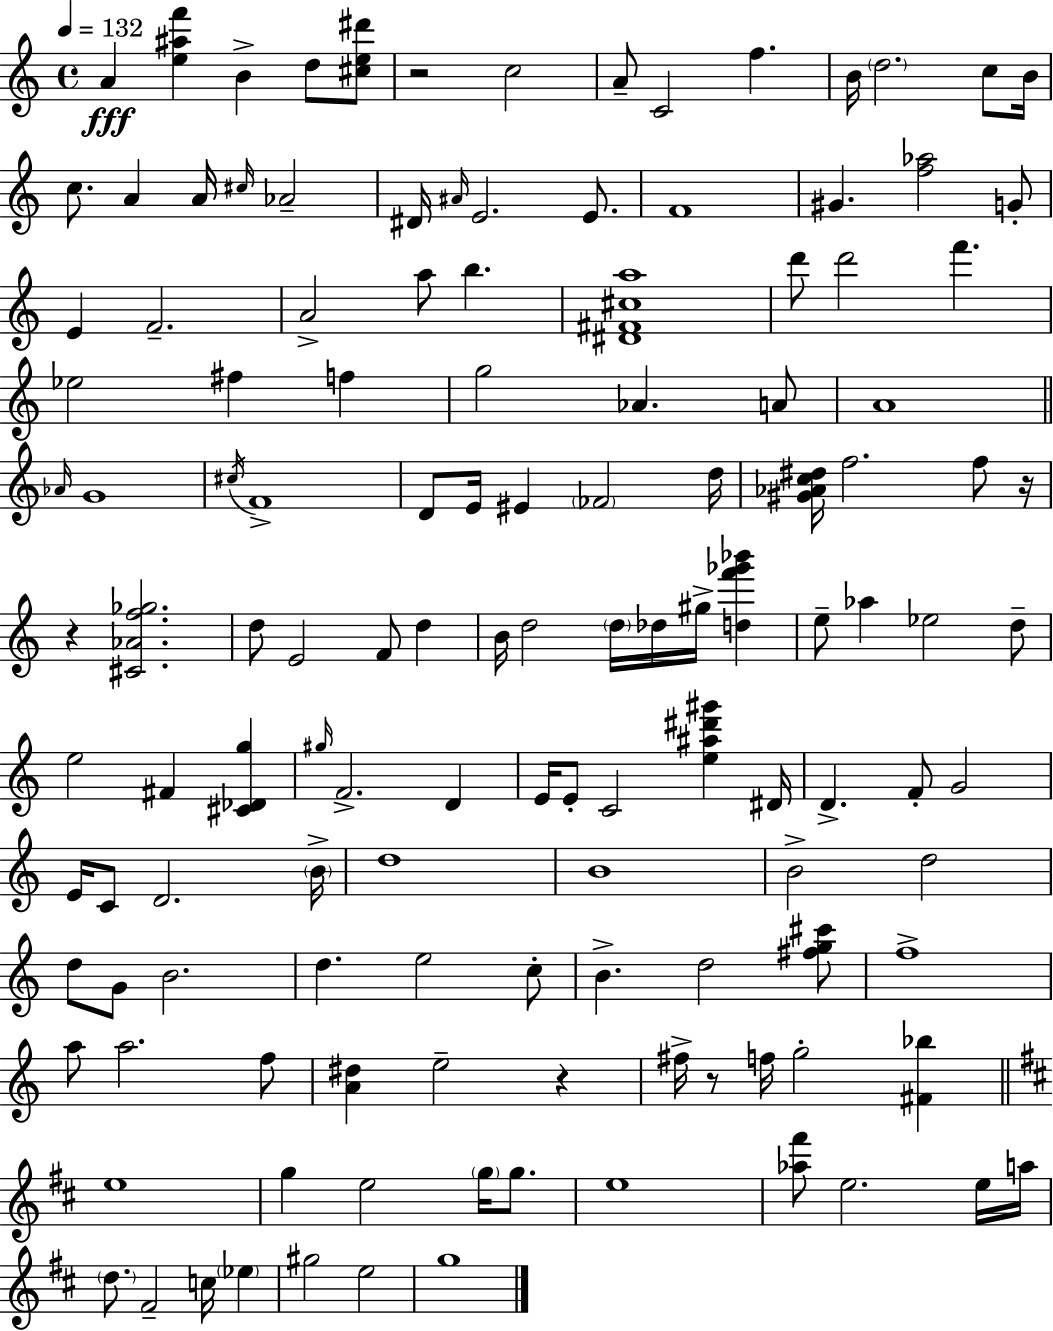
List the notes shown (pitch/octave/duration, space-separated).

A4/q [E5,A#5,F6]/q B4/q D5/e [C#5,E5,D#6]/e R/h C5/h A4/e C4/h F5/q. B4/s D5/h. C5/e B4/s C5/e. A4/q A4/s {C#5/s} Ab4/h D#4/s {A#4/s} E4/h. E4/e. F4/w G#4/q. [F5,Ab5]/h G4/e E4/q F4/h. A4/h A5/e B5/q. [D#4,F#4,C#5,A5]/w D6/e D6/h F6/q. Eb5/h F#5/q F5/q G5/h Ab4/q. A4/e A4/w {Ab4/s} G4/w {C#5/s} F4/w D4/e E4/s E#4/q Fb4/h D5/s [G#4,Ab4,C5,D#5]/s F5/h. F5/e R/s R/q [C#4,Ab4,F5,Gb5]/h. D5/e E4/h F4/e D5/q B4/s D5/h D5/s Db5/s G#5/s [D5,F6,Gb6,Bb6]/q E5/e Ab5/q Eb5/h D5/e E5/h F#4/q [C#4,Db4,G5]/q {G#5/s} F4/h. D4/q E4/s E4/e C4/h [E5,A#5,D#6,G#6]/q D#4/s D4/q. F4/e G4/h E4/s C4/e D4/h. B4/s D5/w B4/w B4/h D5/h D5/e G4/e B4/h. D5/q. E5/h C5/e B4/q. D5/h [F#5,G5,C#6]/e F5/w A5/e A5/h. F5/e [A4,D#5]/q E5/h R/q F#5/s R/e F5/s G5/h [F#4,Bb5]/q E5/w G5/q E5/h G5/s G5/e. E5/w [Ab5,F#6]/e E5/h. E5/s A5/s D5/e. F#4/h C5/s Eb5/q G#5/h E5/h G5/w